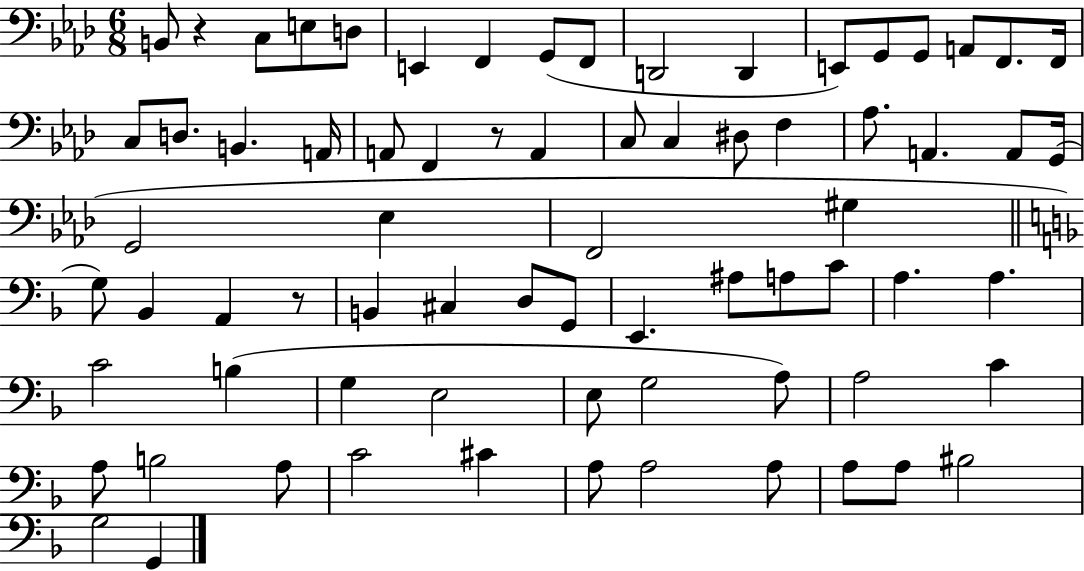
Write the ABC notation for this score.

X:1
T:
M:6/8
L:1/8
K:Ab clef=bass
=B,, z2 C, =E, =D, | =E,,2 F,,2 (G,, F,, | =D,,4 =D,,2 | =E,,) G,, G,, =A,, F,,3/2 F,,/2 |
C, =D,3/2 =B,,3 =A,,/2 | =A,, F,,2 z =A,,2 | C, C,2 ^D, F,2 | A,3/2 =A,,3 =A,, (G,,/2 |
G,,4 E,2 | F,,4 ^G,2 ||
K:F clef=bass
G,) B,,2 A,,2 z | =B,,2 ^C,2 D, G,, | E,,3 ^A, =A, C | A,3 A,3 |
C4 (=B,2 | G,2 E,4 | E, G,4 A,) | A,4 C2 |
A, =B,4 A, | C4 ^C2 | A, A,4 A, | A, A, ^B,4 |
G,4 G,,2 |]